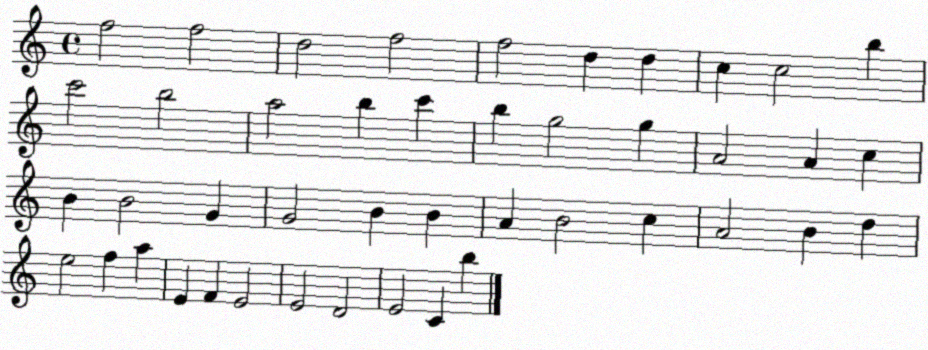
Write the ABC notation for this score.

X:1
T:
M:C
L:1/8
K:C
f4 f4 | d4 f4 | f4 d2 d2 | c2 c4 b2 |
c'4 b4 | a4 b2 c'2 | b2 g4 g2 | A4 A2 c2 |
B2 B4 G2 | G4 B2 B2 | A2 B4 c2 | A4 B2 d2 |
e4 f2 a2 | E2 F2 E4 | E4 D4 | E4 C2 b2 |]